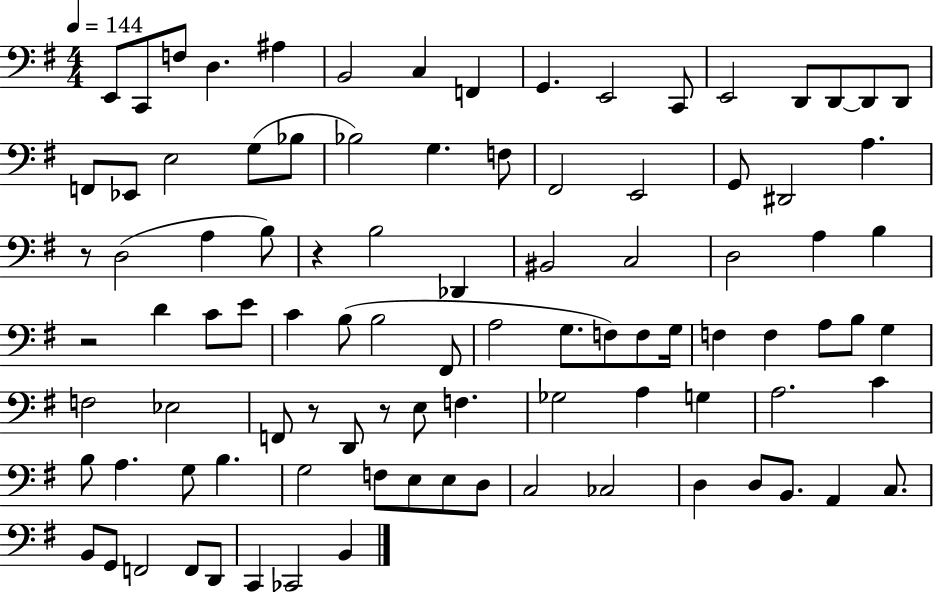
E2/e C2/e F3/e D3/q. A#3/q B2/h C3/q F2/q G2/q. E2/h C2/e E2/h D2/e D2/e D2/e D2/e F2/e Eb2/e E3/h G3/e Bb3/e Bb3/h G3/q. F3/e F#2/h E2/h G2/e D#2/h A3/q. R/e D3/h A3/q B3/e R/q B3/h Db2/q B#2/h C3/h D3/h A3/q B3/q R/h D4/q C4/e E4/e C4/q B3/e B3/h F#2/e A3/h G3/e. F3/e F3/e G3/s F3/q F3/q A3/e B3/e G3/q F3/h Eb3/h F2/e R/e D2/e R/e E3/e F3/q. Gb3/h A3/q G3/q A3/h. C4/q B3/e A3/q. G3/e B3/q. G3/h F3/e E3/e E3/e D3/e C3/h Cb3/h D3/q D3/e B2/e. A2/q C3/e. B2/e G2/e F2/h F2/e D2/e C2/q Cb2/h B2/q